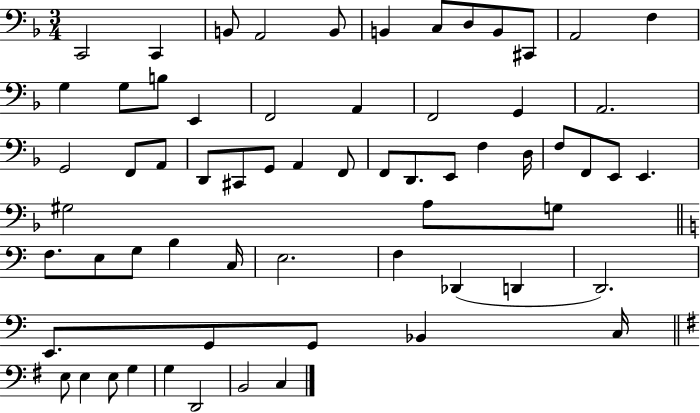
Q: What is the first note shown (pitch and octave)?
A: C2